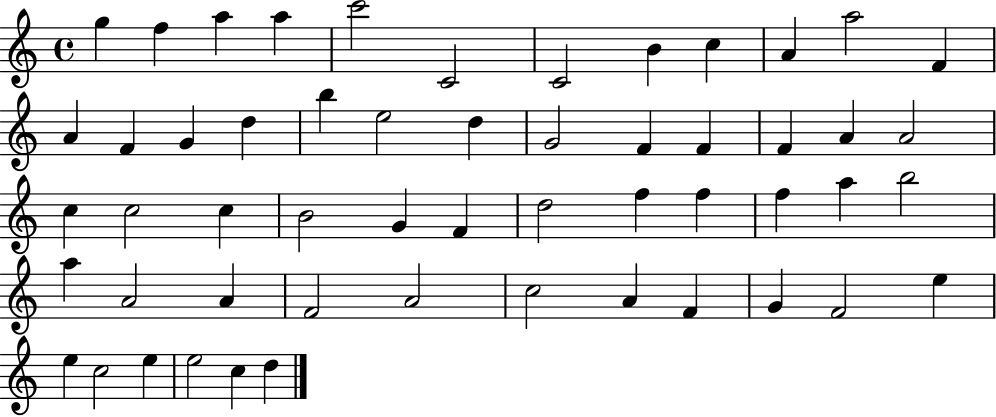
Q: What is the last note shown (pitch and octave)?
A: D5